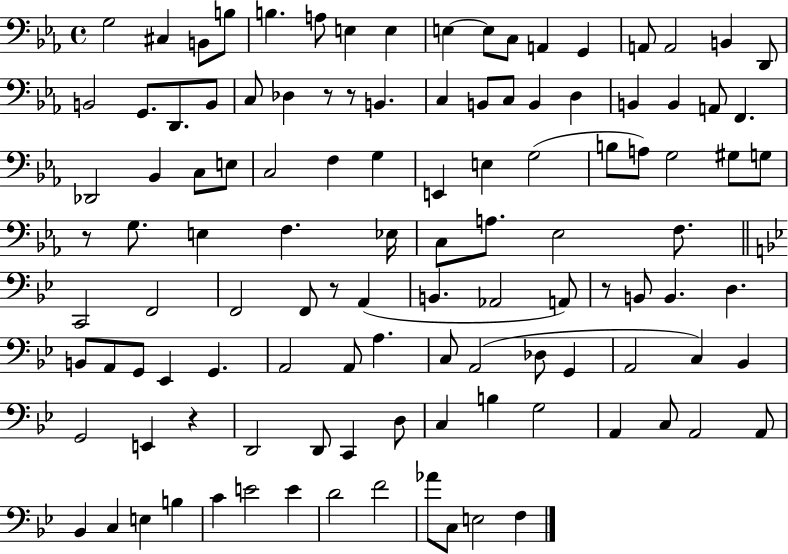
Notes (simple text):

G3/h C#3/q B2/e B3/e B3/q. A3/e E3/q E3/q E3/q E3/e C3/e A2/q G2/q A2/e A2/h B2/q D2/e B2/h G2/e. D2/e. B2/e C3/e Db3/q R/e R/e B2/q. C3/q B2/e C3/e B2/q D3/q B2/q B2/q A2/e F2/q. Db2/h Bb2/q C3/e E3/e C3/h F3/q G3/q E2/q E3/q G3/h B3/e A3/e G3/h G#3/e G3/e R/e G3/e. E3/q F3/q. Eb3/s C3/e A3/e. Eb3/h F3/e. C2/h F2/h F2/h F2/e R/e A2/q B2/q. Ab2/h A2/e R/e B2/e B2/q. D3/q. B2/e A2/e G2/e Eb2/q G2/q. A2/h A2/e A3/q. C3/e A2/h Db3/e G2/q A2/h C3/q Bb2/q G2/h E2/q R/q D2/h D2/e C2/q D3/e C3/q B3/q G3/h A2/q C3/e A2/h A2/e Bb2/q C3/q E3/q B3/q C4/q E4/h E4/q D4/h F4/h Ab4/e C3/e E3/h F3/q